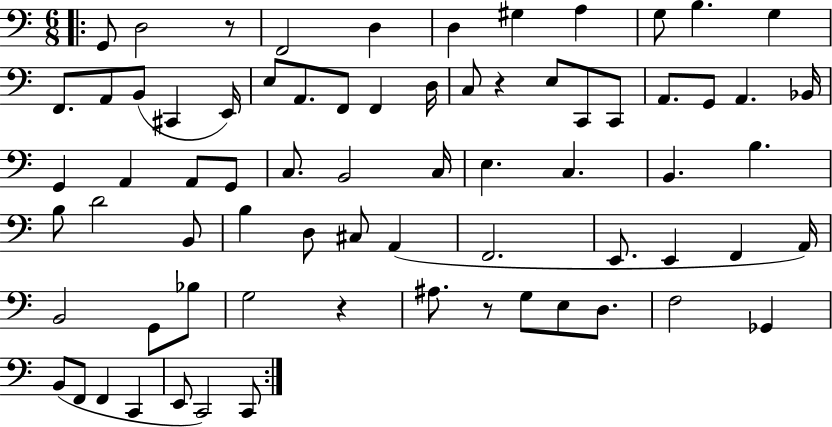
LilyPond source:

{
  \clef bass
  \numericTimeSignature
  \time 6/8
  \key c \major
  \repeat volta 2 { \bar ".|:" g,8 d2 r8 | f,2 d4 | d4 gis4 a4 | g8 b4. g4 | \break f,8. a,8 b,8( cis,4 e,16) | e8 a,8. f,8 f,4 d16 | c8 r4 e8 c,8 c,8 | a,8. g,8 a,4. bes,16 | \break g,4 a,4 a,8 g,8 | c8. b,2 c16 | e4. c4. | b,4. b4. | \break b8 d'2 b,8 | b4 d8 cis8 a,4( | f,2. | e,8. e,4 f,4 a,16) | \break b,2 g,8 bes8 | g2 r4 | ais8. r8 g8 e8 d8. | f2 ges,4 | \break b,8( f,8 f,4 c,4 | e,8 c,2) c,8 | }
}